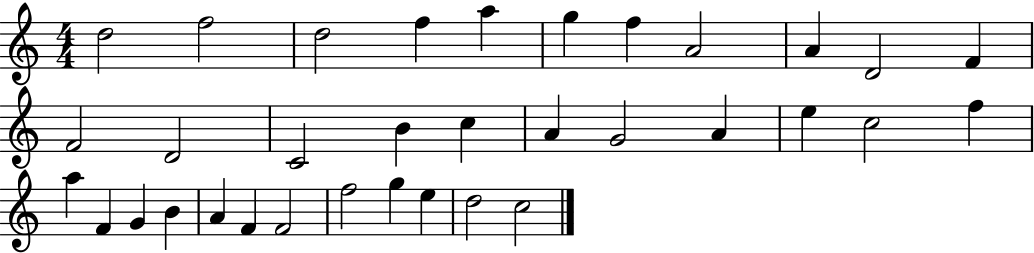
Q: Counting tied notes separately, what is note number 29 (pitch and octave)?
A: F4